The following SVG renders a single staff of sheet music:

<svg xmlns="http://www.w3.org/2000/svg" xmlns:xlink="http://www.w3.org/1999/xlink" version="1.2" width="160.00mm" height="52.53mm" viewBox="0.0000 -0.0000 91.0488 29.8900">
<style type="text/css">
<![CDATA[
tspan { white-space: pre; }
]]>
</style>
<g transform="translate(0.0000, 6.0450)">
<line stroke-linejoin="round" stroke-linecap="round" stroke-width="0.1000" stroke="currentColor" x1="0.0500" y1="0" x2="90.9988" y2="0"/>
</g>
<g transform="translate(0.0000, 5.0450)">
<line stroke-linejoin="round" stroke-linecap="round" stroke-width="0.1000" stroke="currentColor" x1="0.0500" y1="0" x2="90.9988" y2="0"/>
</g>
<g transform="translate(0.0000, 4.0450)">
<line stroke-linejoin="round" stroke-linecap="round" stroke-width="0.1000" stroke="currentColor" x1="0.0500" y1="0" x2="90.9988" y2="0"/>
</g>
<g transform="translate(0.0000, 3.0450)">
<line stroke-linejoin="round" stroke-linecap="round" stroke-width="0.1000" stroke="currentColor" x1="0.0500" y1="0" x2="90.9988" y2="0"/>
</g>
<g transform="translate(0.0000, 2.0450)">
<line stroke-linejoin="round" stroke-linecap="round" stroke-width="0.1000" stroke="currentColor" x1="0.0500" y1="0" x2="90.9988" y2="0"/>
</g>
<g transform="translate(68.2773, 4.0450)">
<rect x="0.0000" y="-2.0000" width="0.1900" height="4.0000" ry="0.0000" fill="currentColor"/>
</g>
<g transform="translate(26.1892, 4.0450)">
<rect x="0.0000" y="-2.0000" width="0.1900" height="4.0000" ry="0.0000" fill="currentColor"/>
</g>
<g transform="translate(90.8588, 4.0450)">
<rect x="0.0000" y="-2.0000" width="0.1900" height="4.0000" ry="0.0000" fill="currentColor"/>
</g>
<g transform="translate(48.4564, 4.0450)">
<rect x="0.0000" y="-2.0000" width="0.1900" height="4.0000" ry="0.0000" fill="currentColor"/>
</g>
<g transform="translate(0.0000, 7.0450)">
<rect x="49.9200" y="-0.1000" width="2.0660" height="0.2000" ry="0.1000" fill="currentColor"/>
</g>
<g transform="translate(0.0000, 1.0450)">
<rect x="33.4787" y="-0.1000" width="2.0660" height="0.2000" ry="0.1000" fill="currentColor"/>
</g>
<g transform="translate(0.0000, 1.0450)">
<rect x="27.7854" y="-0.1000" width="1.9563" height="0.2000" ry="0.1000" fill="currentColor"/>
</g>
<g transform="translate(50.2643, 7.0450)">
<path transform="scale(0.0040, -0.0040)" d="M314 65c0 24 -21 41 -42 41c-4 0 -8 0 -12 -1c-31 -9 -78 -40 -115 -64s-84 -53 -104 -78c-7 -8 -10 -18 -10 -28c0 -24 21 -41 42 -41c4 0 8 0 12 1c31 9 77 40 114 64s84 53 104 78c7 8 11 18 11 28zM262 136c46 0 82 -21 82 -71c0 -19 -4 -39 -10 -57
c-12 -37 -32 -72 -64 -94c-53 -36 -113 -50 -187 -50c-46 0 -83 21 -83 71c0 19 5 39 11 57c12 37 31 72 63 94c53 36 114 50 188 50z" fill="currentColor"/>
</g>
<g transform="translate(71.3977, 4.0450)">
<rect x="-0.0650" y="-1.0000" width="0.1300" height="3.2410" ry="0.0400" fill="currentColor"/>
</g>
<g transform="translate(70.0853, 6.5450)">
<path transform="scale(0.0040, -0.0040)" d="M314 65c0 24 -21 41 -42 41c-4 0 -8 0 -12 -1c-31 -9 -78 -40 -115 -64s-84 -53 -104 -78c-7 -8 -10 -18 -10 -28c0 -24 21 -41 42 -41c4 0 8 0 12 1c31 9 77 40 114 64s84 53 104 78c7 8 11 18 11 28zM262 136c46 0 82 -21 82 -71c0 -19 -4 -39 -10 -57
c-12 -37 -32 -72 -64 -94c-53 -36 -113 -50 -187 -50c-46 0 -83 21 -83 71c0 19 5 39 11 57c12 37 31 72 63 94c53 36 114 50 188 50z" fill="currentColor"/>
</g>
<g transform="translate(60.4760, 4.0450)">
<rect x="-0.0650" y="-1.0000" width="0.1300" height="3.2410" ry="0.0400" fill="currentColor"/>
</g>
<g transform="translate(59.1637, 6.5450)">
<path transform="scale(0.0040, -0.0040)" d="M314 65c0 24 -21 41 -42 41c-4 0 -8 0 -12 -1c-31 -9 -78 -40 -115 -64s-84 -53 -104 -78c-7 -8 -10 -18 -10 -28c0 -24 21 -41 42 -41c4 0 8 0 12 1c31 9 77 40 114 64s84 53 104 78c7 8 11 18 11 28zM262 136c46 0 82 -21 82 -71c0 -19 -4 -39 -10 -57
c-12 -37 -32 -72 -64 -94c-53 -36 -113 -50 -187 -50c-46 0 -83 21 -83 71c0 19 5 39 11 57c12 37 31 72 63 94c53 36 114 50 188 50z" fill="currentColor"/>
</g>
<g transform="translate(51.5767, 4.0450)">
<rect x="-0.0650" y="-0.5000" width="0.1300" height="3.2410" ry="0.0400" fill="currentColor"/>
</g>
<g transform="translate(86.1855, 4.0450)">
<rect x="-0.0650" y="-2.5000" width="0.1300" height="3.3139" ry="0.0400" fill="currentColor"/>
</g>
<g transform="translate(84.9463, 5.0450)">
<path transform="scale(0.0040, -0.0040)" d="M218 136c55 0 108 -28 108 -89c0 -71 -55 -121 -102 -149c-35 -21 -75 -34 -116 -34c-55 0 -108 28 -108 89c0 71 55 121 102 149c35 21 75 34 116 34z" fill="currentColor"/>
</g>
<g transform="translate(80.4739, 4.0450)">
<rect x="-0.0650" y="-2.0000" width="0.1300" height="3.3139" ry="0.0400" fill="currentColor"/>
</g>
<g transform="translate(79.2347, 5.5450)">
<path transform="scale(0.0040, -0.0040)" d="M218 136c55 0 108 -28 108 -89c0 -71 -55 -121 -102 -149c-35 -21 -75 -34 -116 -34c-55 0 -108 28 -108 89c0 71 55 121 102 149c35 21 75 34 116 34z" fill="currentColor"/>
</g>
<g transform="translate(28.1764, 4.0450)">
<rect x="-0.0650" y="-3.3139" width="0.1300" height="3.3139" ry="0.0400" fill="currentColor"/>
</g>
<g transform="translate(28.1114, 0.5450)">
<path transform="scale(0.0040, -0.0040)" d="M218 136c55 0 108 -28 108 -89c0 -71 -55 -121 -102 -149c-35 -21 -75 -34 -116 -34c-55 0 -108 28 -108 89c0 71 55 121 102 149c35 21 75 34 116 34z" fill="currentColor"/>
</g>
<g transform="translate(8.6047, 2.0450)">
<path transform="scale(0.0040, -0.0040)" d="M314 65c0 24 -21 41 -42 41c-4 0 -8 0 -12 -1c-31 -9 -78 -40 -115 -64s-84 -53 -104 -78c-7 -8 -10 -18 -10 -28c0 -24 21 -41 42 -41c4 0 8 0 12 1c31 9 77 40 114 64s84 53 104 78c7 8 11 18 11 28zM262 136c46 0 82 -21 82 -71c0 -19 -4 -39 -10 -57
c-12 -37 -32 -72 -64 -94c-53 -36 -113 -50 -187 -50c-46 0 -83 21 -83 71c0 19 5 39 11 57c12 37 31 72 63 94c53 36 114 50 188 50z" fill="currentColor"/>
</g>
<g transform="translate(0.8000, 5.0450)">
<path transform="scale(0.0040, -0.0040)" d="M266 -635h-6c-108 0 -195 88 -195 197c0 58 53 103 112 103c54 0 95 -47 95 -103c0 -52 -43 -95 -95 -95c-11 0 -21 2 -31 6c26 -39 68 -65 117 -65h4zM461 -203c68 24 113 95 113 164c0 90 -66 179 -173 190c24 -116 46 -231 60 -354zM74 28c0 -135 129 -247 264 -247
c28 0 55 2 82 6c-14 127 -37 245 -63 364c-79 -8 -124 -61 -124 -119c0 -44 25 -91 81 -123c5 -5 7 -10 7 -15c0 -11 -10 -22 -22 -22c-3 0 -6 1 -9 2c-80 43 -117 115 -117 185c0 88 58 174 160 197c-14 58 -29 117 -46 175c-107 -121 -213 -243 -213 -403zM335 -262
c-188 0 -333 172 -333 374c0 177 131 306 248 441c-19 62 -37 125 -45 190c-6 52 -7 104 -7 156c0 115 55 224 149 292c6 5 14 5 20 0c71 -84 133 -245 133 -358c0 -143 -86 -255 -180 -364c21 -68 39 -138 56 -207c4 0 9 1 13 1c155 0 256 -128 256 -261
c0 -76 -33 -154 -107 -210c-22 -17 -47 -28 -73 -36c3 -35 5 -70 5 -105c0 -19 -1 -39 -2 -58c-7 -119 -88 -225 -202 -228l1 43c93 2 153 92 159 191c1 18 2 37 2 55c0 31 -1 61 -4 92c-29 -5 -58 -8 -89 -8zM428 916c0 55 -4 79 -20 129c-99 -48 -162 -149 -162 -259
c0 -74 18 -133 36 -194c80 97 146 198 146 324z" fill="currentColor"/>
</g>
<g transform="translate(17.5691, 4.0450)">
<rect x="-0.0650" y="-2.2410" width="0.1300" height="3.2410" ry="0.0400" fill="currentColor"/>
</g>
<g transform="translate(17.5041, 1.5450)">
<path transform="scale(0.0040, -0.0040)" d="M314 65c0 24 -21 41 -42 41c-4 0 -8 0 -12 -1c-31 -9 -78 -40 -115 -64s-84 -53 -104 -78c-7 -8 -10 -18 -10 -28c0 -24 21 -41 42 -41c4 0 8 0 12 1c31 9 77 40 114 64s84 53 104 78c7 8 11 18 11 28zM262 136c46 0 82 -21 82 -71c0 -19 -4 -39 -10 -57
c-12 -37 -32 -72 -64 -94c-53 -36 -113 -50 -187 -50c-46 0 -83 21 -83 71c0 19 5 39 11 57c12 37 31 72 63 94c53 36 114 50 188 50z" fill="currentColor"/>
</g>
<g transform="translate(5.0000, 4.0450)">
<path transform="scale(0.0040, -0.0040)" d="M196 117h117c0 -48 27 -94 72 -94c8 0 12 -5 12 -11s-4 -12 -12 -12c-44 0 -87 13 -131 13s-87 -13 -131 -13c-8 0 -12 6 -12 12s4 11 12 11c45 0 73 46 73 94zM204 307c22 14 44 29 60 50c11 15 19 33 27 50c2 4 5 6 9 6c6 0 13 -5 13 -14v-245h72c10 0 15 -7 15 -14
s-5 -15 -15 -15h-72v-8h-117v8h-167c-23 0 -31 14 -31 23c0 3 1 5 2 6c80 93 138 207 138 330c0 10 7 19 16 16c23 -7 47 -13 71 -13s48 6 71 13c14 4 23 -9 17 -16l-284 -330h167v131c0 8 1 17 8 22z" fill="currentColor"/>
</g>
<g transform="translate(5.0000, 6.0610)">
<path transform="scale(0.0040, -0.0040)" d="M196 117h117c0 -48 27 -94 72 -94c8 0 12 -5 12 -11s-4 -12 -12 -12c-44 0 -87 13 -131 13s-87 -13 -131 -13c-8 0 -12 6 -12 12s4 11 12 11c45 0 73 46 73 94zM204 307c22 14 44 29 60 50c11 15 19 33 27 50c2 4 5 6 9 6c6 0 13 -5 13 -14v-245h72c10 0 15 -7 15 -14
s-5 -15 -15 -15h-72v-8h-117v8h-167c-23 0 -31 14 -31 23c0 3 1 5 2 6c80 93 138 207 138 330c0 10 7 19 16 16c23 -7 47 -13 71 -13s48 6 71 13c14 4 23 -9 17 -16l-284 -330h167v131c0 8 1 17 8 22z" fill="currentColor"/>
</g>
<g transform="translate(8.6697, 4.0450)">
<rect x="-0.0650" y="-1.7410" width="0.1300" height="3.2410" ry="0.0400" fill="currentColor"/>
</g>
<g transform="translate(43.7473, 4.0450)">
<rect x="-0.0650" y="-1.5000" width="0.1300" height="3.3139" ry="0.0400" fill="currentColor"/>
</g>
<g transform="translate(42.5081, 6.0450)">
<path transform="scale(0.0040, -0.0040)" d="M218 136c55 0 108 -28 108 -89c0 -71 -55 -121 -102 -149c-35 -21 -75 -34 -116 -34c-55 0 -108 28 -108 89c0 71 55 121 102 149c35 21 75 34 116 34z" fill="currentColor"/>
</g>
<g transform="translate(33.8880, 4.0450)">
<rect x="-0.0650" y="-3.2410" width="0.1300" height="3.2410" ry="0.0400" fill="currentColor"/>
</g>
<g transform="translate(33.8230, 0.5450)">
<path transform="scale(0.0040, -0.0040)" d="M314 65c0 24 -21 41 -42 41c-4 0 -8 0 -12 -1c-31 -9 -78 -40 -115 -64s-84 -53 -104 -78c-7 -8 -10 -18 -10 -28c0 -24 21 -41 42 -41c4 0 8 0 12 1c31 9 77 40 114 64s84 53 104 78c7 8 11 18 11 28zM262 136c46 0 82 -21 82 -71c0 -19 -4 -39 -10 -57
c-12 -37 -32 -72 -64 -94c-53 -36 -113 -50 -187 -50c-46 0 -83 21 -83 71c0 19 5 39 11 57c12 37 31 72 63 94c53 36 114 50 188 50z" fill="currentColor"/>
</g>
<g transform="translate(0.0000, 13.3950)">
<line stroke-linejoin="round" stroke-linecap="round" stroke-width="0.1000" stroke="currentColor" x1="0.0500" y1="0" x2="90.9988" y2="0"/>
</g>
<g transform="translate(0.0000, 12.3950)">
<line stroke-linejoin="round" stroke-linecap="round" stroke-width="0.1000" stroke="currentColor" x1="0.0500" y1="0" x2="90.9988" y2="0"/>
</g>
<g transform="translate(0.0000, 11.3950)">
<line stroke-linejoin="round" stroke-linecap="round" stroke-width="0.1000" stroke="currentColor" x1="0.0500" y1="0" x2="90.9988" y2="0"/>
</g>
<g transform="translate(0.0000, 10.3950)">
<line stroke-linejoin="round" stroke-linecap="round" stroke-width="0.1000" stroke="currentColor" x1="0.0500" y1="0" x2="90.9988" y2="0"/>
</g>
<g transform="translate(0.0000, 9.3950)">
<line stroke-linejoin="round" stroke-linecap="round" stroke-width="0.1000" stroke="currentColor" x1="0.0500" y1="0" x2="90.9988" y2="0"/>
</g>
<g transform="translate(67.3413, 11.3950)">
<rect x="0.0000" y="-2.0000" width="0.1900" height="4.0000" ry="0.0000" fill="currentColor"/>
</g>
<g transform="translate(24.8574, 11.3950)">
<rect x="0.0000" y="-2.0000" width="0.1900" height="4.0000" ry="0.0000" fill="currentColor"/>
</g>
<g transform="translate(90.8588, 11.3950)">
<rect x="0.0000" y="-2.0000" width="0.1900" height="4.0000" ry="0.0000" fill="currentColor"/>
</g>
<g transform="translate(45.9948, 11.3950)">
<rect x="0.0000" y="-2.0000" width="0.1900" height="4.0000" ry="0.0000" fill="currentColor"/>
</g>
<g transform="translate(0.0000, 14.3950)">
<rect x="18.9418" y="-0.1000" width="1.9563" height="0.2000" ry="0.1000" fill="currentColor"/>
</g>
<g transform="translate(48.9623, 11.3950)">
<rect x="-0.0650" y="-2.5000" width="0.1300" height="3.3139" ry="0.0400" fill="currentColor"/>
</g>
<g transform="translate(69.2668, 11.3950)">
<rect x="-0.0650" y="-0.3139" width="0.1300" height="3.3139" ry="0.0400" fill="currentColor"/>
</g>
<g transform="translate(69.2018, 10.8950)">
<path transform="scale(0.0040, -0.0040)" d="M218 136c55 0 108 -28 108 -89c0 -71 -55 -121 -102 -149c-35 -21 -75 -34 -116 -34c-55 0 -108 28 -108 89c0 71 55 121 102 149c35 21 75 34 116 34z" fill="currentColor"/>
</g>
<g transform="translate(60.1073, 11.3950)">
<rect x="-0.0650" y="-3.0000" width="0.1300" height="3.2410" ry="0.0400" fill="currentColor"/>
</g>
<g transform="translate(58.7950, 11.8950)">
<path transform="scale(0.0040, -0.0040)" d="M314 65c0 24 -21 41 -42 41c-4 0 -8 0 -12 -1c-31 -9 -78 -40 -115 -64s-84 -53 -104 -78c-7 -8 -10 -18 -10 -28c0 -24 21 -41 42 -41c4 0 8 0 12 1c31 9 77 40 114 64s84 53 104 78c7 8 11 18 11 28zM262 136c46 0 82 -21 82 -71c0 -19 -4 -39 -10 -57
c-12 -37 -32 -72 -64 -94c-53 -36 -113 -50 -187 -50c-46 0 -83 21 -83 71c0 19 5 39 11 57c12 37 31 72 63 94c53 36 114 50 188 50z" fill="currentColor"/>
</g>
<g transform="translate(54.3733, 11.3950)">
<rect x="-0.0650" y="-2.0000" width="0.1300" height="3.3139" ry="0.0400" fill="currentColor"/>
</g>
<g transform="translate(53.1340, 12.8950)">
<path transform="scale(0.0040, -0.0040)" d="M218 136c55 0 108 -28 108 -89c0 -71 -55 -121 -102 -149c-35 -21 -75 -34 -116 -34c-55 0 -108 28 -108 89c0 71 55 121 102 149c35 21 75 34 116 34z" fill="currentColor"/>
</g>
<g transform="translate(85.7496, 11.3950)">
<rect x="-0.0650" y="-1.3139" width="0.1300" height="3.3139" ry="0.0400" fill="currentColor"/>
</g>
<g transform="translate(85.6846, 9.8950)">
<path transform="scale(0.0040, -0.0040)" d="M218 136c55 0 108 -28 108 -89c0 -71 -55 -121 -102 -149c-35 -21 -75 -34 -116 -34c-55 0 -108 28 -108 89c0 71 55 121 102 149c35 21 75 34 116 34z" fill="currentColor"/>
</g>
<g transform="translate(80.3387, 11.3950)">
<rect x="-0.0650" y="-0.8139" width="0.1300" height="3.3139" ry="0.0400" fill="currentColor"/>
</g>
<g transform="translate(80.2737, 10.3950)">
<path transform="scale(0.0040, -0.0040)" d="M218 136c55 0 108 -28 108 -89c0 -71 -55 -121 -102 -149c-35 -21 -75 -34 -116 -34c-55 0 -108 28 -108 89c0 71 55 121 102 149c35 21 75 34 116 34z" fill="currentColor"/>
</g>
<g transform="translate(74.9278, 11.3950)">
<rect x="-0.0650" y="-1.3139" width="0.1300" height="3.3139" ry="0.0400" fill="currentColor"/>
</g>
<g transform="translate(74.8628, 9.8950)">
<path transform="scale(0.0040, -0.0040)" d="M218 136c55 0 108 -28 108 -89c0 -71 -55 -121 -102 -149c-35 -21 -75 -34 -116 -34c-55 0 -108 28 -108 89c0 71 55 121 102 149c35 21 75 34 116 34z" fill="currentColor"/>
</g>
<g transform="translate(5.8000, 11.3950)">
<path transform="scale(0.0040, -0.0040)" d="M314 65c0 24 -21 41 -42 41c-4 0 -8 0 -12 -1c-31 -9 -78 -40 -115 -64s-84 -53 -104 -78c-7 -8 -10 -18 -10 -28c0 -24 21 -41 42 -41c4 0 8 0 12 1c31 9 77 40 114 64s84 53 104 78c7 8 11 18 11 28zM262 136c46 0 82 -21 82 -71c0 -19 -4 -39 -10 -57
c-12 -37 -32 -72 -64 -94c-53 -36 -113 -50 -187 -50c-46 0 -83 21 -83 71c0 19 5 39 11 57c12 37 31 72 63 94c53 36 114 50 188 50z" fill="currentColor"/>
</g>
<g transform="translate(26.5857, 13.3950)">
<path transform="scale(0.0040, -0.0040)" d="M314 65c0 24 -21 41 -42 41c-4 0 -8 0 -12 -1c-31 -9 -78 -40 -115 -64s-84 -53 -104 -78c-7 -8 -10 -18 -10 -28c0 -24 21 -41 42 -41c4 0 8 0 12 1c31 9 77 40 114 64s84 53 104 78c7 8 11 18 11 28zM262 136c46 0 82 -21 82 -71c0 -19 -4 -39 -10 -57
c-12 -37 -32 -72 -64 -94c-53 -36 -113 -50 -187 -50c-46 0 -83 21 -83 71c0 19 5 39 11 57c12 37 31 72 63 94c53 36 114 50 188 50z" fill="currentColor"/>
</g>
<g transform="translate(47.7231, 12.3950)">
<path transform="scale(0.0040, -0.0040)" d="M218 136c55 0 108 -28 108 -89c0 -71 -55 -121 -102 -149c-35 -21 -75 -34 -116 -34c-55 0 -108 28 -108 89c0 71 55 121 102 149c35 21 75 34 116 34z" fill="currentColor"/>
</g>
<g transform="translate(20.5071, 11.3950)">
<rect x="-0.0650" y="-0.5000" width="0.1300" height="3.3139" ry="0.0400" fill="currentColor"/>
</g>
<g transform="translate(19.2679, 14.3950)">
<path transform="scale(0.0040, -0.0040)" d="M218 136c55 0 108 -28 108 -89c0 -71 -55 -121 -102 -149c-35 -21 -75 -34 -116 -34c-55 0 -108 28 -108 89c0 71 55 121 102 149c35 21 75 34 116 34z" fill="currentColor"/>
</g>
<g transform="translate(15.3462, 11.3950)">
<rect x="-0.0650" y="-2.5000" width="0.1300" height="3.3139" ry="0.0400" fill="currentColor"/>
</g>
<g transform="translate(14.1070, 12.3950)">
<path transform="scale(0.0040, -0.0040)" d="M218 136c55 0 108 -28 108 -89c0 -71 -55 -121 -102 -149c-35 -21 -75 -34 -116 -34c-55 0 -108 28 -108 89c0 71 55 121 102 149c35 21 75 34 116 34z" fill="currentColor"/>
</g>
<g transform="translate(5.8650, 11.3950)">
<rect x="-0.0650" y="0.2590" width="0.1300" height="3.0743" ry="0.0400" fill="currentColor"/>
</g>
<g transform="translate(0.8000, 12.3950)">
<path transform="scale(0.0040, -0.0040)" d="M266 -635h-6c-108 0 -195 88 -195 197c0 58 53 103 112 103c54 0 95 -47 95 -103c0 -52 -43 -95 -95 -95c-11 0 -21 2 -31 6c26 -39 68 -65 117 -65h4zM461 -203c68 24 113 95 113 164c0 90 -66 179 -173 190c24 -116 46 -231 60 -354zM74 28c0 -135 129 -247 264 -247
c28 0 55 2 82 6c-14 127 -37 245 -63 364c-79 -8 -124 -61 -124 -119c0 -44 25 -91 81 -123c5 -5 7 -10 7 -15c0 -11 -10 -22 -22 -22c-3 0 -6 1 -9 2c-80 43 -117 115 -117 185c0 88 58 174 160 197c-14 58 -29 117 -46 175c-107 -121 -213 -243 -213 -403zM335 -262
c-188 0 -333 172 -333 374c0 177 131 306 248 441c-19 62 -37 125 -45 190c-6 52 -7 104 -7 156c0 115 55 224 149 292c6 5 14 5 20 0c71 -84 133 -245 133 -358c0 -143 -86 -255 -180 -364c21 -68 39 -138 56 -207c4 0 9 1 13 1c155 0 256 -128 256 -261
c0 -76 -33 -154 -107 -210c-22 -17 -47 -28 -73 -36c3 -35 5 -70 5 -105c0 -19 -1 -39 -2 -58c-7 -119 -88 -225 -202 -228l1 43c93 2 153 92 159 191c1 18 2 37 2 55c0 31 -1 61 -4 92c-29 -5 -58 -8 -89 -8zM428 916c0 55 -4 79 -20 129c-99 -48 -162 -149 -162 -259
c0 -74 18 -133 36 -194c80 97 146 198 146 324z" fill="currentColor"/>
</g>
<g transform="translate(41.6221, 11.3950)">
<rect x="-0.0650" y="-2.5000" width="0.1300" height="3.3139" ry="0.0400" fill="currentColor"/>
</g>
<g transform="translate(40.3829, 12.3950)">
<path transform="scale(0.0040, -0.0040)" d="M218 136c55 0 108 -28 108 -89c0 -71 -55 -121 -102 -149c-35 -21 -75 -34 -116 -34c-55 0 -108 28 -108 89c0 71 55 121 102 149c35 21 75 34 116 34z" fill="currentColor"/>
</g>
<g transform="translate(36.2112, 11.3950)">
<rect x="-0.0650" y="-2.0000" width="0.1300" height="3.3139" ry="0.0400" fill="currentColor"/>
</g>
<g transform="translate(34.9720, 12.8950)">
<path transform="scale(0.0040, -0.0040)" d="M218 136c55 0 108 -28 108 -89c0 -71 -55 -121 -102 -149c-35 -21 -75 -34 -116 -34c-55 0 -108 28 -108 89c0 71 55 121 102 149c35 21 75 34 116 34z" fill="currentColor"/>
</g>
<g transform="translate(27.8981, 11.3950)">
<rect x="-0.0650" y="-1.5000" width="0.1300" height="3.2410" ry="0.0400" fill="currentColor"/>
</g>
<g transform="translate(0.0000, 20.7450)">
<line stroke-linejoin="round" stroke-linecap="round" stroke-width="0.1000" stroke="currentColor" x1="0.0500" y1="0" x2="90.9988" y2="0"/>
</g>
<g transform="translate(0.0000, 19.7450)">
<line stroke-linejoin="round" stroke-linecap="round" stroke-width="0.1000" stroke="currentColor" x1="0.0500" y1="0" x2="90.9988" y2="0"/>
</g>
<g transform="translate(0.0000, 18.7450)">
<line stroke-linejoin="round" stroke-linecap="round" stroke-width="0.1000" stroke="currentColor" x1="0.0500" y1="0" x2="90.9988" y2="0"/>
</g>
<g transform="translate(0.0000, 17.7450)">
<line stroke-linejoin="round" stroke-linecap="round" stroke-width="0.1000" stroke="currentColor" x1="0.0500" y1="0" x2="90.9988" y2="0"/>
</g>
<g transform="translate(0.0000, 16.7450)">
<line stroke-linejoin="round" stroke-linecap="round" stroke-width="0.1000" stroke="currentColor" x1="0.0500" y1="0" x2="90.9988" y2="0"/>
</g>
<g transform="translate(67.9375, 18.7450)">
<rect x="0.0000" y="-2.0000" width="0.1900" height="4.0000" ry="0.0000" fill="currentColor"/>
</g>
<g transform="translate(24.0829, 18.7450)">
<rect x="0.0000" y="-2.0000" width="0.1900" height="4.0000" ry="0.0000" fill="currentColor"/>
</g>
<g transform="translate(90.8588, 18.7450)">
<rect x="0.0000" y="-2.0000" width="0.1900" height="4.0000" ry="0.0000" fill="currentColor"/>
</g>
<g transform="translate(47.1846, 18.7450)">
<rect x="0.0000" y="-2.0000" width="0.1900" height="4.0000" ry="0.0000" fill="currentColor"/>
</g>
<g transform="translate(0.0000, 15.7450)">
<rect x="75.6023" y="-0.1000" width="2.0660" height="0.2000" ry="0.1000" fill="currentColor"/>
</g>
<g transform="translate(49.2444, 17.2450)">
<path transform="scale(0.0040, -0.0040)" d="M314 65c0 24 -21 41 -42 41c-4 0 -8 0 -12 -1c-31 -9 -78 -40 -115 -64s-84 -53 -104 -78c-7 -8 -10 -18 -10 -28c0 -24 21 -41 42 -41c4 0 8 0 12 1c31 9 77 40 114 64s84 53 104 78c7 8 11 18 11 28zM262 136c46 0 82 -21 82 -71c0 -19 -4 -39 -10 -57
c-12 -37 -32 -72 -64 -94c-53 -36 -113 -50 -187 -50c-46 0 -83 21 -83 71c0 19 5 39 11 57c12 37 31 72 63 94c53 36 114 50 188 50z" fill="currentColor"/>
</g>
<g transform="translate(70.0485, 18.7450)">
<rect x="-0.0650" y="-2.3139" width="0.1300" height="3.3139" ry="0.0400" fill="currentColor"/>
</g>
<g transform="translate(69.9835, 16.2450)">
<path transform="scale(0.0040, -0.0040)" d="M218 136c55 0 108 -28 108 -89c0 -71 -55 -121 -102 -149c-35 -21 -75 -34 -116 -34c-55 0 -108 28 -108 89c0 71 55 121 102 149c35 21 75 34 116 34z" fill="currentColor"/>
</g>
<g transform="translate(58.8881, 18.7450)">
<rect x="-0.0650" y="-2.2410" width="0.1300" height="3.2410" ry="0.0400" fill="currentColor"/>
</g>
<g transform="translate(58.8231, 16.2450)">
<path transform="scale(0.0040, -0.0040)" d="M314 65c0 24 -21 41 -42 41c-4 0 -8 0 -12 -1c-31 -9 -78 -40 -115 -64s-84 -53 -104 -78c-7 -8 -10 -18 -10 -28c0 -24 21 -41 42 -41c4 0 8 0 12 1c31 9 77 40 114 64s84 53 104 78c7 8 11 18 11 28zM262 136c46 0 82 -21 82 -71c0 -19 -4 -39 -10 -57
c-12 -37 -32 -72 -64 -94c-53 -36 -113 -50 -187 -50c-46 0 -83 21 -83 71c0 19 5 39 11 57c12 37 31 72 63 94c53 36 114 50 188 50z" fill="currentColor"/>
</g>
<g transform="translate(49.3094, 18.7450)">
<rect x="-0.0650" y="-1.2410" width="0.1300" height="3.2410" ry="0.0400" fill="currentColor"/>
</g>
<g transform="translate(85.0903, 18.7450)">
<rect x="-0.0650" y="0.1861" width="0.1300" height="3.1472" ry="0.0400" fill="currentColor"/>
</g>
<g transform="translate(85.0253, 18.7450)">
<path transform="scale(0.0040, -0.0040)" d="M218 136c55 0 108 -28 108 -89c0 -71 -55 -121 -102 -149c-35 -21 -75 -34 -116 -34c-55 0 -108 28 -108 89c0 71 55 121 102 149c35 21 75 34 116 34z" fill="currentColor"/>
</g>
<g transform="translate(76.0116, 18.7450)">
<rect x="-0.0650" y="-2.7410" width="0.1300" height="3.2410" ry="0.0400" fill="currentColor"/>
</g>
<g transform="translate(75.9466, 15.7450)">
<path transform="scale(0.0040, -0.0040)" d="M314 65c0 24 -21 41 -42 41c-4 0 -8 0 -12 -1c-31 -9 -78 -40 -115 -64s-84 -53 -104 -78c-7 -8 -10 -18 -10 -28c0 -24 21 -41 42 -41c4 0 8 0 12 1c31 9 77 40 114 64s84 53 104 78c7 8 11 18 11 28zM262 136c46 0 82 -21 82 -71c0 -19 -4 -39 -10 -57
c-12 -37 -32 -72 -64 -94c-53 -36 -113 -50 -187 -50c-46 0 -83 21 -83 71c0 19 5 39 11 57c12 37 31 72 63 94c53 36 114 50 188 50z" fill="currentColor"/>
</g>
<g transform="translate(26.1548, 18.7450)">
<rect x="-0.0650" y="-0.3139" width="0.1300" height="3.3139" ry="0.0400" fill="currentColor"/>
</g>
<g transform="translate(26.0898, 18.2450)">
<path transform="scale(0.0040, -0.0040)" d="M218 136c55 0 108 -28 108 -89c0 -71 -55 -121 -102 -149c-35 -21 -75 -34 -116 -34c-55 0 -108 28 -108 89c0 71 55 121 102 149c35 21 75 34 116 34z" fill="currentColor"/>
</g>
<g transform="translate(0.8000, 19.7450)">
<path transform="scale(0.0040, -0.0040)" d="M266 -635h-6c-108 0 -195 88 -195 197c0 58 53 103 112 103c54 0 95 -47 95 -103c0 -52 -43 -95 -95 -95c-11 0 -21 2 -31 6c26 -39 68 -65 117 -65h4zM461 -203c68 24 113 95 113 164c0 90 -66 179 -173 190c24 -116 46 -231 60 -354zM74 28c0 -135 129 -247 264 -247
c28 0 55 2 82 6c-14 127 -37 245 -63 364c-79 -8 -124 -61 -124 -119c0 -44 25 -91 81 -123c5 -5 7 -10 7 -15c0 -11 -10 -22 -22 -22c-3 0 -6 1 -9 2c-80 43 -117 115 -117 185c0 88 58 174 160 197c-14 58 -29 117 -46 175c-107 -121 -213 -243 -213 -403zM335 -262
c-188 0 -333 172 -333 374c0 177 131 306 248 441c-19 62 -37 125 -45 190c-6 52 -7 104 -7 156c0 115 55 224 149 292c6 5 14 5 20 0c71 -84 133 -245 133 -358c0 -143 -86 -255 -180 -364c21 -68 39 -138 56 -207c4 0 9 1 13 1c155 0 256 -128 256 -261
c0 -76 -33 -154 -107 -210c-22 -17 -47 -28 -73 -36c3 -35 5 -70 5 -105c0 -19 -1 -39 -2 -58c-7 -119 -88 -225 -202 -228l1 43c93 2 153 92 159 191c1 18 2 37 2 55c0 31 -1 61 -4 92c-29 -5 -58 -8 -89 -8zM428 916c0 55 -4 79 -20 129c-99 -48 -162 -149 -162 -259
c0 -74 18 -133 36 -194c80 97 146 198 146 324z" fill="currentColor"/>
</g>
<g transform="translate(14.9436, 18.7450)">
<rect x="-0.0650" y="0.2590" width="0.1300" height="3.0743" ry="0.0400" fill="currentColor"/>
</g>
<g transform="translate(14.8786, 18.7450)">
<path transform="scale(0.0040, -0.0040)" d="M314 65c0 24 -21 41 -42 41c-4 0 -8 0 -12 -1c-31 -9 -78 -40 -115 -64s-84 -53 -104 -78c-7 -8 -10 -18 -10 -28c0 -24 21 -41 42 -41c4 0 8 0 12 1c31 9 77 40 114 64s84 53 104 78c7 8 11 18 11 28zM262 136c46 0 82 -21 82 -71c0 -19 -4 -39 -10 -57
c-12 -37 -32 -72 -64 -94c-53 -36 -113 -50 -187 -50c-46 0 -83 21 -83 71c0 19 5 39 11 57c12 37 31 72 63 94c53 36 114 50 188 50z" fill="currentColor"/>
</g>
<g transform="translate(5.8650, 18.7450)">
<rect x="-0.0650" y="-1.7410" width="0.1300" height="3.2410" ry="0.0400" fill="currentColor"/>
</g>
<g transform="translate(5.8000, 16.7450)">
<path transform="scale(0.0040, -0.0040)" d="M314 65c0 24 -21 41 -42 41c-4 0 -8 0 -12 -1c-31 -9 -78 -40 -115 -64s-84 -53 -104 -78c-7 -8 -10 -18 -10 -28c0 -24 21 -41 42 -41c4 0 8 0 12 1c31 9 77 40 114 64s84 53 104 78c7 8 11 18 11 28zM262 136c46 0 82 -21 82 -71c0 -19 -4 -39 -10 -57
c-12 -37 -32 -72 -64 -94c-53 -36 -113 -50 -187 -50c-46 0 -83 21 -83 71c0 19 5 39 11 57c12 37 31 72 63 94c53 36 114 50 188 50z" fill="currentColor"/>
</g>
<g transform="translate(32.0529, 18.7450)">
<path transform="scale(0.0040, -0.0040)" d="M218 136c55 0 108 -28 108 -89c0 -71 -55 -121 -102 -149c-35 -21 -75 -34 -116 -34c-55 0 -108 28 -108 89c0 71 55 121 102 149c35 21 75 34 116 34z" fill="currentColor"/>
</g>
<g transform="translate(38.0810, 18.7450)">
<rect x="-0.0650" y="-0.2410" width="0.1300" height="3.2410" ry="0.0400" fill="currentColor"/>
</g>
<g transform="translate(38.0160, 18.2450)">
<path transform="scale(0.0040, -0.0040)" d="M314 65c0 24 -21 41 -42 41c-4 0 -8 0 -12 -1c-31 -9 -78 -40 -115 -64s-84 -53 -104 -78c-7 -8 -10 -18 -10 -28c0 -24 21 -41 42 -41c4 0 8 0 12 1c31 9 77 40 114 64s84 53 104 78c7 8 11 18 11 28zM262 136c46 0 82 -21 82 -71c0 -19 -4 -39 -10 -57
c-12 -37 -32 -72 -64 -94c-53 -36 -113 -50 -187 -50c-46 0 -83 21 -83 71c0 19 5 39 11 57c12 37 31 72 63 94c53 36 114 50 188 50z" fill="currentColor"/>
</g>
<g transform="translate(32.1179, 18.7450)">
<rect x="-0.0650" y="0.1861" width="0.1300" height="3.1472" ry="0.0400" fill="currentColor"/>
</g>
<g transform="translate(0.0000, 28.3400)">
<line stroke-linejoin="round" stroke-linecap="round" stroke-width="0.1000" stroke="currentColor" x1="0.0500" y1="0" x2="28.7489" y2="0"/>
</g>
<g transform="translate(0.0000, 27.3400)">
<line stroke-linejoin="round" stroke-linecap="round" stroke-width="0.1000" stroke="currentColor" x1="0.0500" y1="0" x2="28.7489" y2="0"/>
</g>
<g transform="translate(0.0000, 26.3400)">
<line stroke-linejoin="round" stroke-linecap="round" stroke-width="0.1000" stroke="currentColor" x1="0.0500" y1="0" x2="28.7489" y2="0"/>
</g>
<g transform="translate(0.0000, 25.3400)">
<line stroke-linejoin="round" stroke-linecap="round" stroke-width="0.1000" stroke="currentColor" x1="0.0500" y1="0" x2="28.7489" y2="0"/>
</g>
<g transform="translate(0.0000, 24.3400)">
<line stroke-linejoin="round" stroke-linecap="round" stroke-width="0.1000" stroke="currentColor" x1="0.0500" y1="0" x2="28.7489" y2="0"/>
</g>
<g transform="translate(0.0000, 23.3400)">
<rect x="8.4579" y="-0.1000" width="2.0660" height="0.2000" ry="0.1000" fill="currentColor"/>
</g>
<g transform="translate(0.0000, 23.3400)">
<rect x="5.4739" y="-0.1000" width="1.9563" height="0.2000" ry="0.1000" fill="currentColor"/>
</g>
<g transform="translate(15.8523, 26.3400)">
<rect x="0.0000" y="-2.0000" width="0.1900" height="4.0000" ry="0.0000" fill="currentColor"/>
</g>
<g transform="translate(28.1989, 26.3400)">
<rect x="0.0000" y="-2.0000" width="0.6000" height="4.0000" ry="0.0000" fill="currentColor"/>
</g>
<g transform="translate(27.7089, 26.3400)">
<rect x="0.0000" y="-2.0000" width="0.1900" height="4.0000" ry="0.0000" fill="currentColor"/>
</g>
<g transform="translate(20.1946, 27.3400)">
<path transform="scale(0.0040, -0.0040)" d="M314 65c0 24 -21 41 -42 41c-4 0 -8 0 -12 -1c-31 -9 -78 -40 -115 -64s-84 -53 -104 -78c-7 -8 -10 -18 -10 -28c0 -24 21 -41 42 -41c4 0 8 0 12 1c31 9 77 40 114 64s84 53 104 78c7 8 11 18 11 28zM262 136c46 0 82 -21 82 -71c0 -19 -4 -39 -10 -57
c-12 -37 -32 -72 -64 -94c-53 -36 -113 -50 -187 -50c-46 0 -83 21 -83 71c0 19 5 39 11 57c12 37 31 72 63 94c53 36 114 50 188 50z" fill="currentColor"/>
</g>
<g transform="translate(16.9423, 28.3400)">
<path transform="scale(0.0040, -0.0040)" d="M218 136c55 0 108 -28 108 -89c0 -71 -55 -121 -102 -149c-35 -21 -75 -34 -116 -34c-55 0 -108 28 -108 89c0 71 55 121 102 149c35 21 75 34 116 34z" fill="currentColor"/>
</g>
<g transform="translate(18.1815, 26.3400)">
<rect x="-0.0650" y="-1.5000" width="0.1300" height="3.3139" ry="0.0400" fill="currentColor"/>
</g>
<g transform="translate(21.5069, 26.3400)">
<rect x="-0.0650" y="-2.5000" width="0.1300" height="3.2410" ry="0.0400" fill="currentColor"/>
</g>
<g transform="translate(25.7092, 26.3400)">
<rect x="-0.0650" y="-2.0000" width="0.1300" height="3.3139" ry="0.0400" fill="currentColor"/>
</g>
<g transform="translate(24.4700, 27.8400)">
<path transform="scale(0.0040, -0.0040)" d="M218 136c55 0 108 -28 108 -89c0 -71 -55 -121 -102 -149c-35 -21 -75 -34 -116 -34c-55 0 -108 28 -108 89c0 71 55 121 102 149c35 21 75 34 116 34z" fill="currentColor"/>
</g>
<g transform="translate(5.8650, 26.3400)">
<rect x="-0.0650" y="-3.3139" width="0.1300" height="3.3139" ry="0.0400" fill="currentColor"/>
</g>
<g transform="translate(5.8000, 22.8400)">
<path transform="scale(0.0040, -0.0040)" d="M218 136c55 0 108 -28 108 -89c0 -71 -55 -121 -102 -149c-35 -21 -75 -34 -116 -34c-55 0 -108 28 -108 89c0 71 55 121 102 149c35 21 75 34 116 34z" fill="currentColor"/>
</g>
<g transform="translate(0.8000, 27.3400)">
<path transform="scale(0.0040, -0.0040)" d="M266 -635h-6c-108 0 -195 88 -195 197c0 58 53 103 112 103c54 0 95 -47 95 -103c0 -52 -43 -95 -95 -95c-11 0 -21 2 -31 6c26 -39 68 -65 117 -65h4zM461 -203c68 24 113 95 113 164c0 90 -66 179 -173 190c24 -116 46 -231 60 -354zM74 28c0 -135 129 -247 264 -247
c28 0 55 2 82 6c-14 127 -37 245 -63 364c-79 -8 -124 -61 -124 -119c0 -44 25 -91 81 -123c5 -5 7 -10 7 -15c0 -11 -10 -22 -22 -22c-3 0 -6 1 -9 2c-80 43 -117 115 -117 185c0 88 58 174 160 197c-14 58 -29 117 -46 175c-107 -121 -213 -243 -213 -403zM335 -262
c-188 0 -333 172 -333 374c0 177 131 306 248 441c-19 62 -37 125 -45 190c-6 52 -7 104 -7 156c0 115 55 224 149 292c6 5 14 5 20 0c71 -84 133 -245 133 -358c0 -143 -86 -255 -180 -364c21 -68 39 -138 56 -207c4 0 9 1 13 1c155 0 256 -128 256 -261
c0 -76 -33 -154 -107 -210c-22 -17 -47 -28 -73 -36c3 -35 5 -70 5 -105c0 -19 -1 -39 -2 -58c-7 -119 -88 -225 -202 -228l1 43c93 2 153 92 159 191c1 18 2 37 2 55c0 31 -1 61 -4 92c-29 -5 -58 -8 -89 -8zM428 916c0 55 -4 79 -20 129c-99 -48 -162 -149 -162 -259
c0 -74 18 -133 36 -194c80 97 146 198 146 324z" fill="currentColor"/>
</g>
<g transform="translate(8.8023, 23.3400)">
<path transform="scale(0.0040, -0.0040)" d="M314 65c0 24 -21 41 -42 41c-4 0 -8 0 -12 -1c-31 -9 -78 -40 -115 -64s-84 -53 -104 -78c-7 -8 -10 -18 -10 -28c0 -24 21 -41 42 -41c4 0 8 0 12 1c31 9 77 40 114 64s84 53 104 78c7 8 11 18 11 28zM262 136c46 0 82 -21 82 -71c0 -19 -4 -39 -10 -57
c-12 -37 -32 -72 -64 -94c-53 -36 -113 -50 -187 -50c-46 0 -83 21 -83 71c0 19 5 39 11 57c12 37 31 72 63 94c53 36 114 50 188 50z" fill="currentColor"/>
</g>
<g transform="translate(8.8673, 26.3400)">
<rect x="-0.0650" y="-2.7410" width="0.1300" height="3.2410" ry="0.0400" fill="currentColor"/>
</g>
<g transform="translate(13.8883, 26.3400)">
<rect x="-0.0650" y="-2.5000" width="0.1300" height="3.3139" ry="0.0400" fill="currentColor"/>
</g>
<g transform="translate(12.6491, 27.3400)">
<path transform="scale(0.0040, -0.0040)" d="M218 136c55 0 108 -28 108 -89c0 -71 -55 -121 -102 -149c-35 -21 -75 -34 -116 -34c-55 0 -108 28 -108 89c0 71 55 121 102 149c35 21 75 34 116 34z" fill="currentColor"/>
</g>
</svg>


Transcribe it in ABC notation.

X:1
T:
M:4/4
L:1/8
K:C
f4 g4 | b2 b4 E2 | C4 D4 | D4 F2 G2 |
B4 G2 C2 | E4 F2 G2 | G2 F2 A4 | c2 e2 d2 e2 |
f4 B4 | c2 B2 c4 | e4 g4 | g2 a4 B2 |
b2 a4 G2 | E2 G4 F2 |]